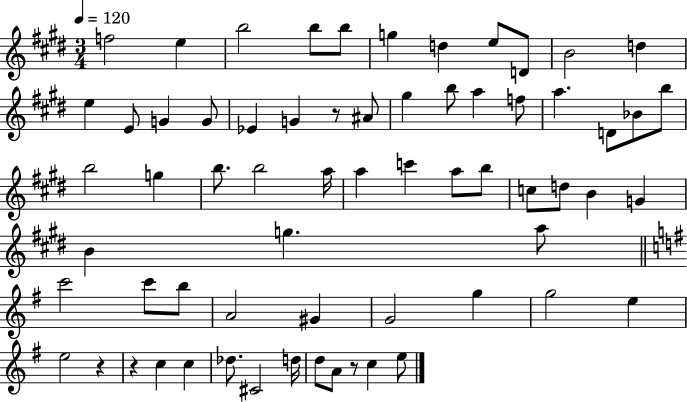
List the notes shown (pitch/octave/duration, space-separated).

F5/h E5/q B5/h B5/e B5/e G5/q D5/q E5/e D4/e B4/h D5/q E5/q E4/e G4/q G4/e Eb4/q G4/q R/e A#4/e G#5/q B5/e A5/q F5/e A5/q. D4/e Bb4/e B5/e B5/h G5/q B5/e. B5/h A5/s A5/q C6/q A5/e B5/e C5/e D5/e B4/q G4/q B4/q G5/q. A5/e C6/h C6/e B5/e A4/h G#4/q G4/h G5/q G5/h E5/q E5/h R/q R/q C5/q C5/q Db5/e. C#4/h D5/s D5/e A4/e R/e C5/q E5/e